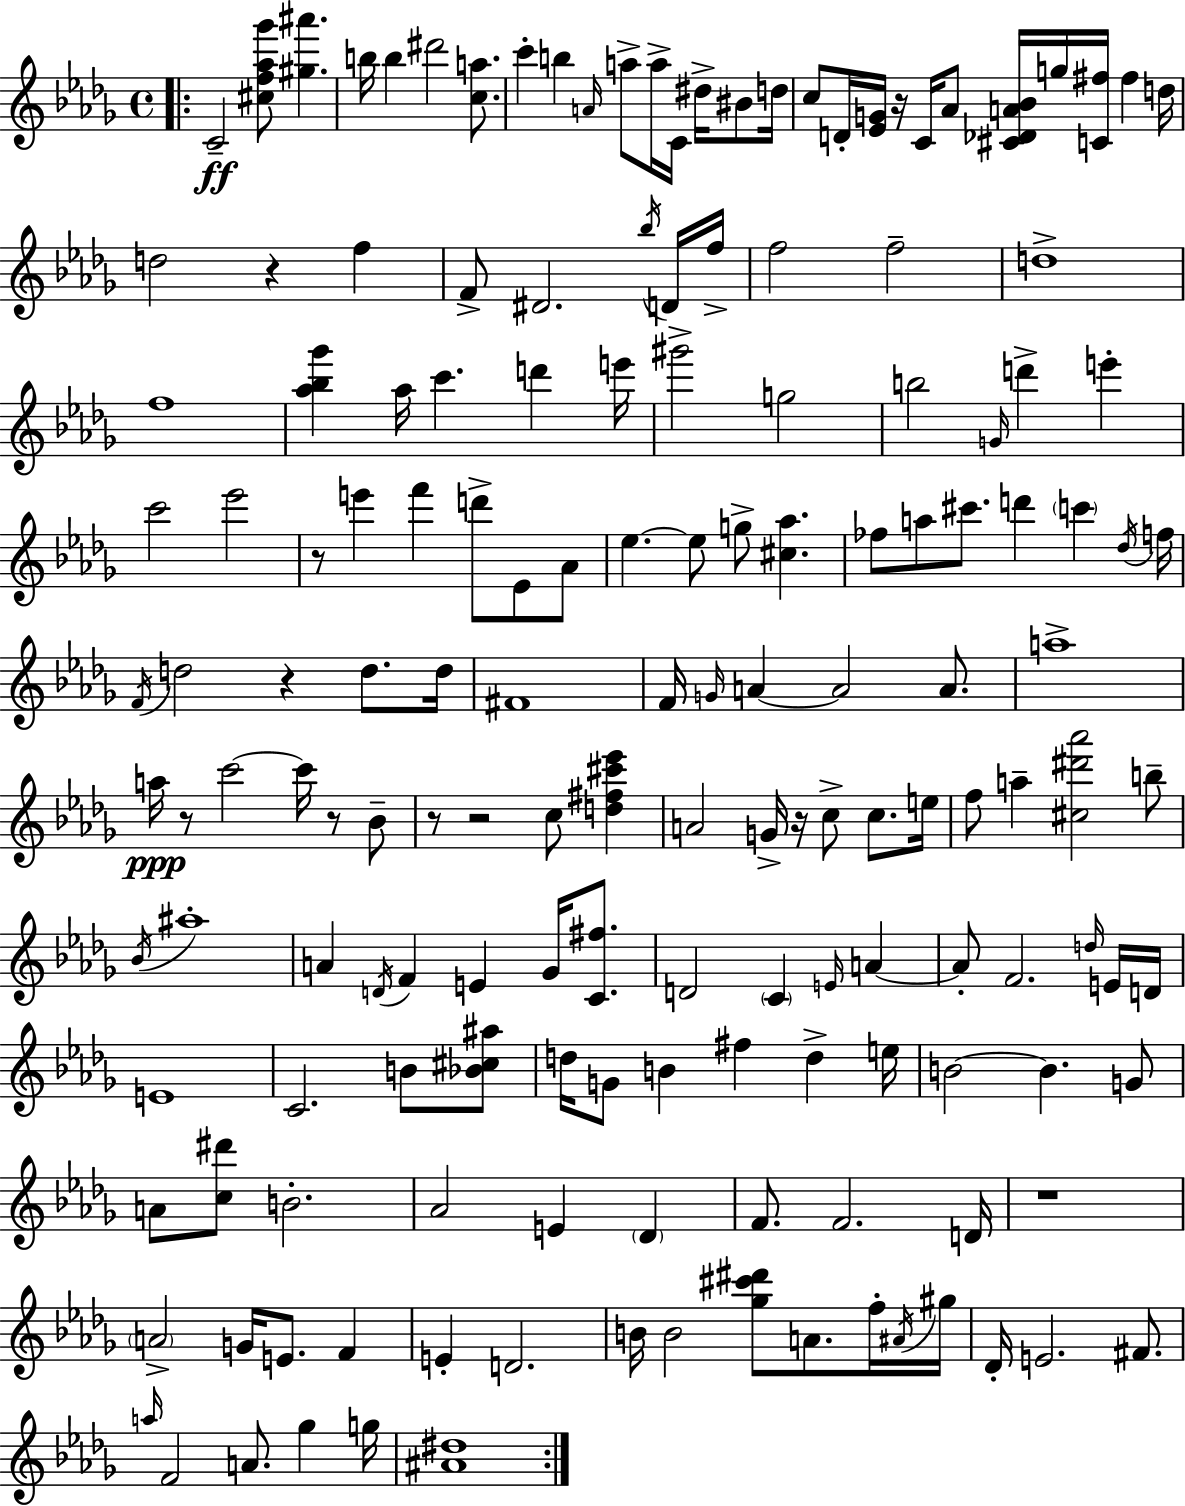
C4/h [C#5,F5,Ab5,Gb6]/e [G#5,A#6]/q. B5/s B5/q D#6/h [C5,A5]/e. C6/q B5/q {A4/s} A5/e A5/s C4/s D#5/s B#4/e D5/s C5/e D4/s [Eb4,G4]/s R/s C4/s Ab4/e [C#4,Db4,A4,Bb4]/s G5/s [C4,F#5]/s F#5/q D5/s D5/h R/q F5/q F4/e D#4/h. {Bb5/s} D4/s F5/s F5/h F5/h D5/w F5/w [Ab5,Bb5,Gb6]/q Ab5/s C6/q. D6/q E6/s G#6/h G5/h B5/h {G4/s} D6/q E6/q C6/h Eb6/h R/e E6/q F6/q D6/e Eb4/e Ab4/e Eb5/q. Eb5/e G5/e [C#5,Ab5]/q. Fb5/e A5/e C#6/e. D6/q C6/q {Db5/s} F5/s {F4/s} D5/h R/q D5/e. D5/s F#4/w F4/s {G4/s} A4/q A4/h A4/e. A5/w A5/s R/e C6/h C6/s R/e Bb4/e R/e R/h C5/e [D5,F#5,C#6,Eb6]/q A4/h G4/s R/s C5/e C5/e. E5/s F5/e A5/q [C#5,D#6,Ab6]/h B5/e {Bb4/s} A#5/w A4/q {D4/s} F4/q E4/q Gb4/s [C4,F#5]/e. D4/h C4/q {E4/s} A4/q A4/e F4/h. {D5/s} E4/s D4/s E4/w C4/h. B4/e [Bb4,C#5,A#5]/e D5/s G4/e B4/q F#5/q D5/q E5/s B4/h B4/q. G4/e A4/e [C5,D#6]/e B4/h. Ab4/h E4/q Db4/q F4/e. F4/h. D4/s R/w A4/h G4/s E4/e. F4/q E4/q D4/h. B4/s B4/h [Gb5,C#6,D#6]/e A4/e. F5/s {A#4/s} G#5/s Db4/s E4/h. F#4/e. {A5/s} F4/h A4/e. Gb5/q G5/s [A#4,D#5]/w